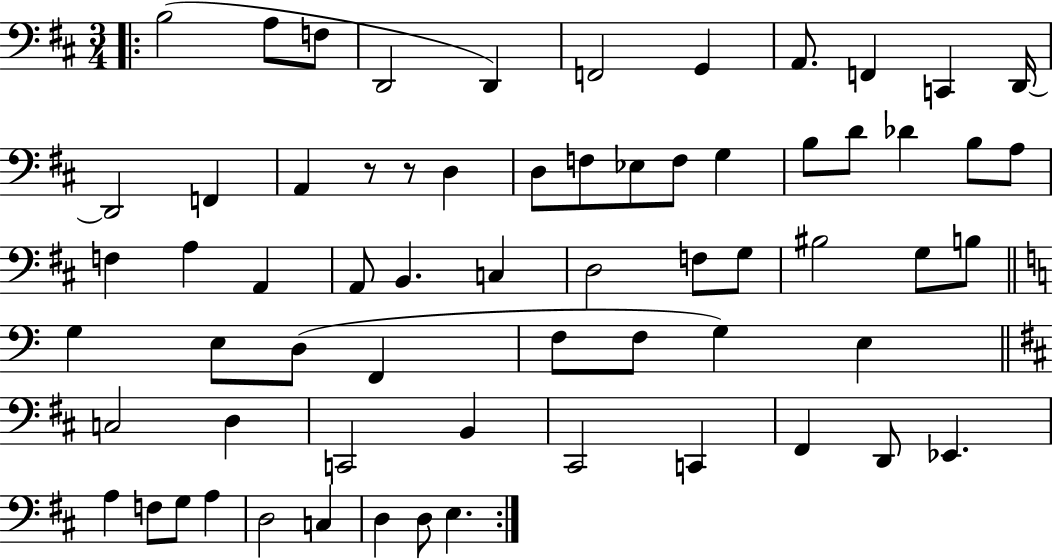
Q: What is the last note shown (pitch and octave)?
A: E3